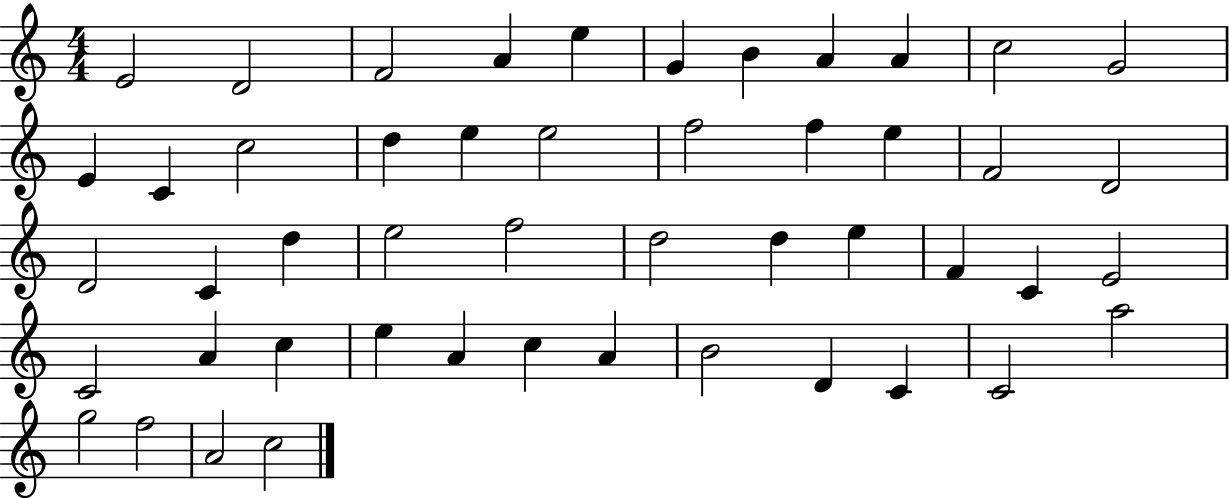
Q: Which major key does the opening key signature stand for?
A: C major